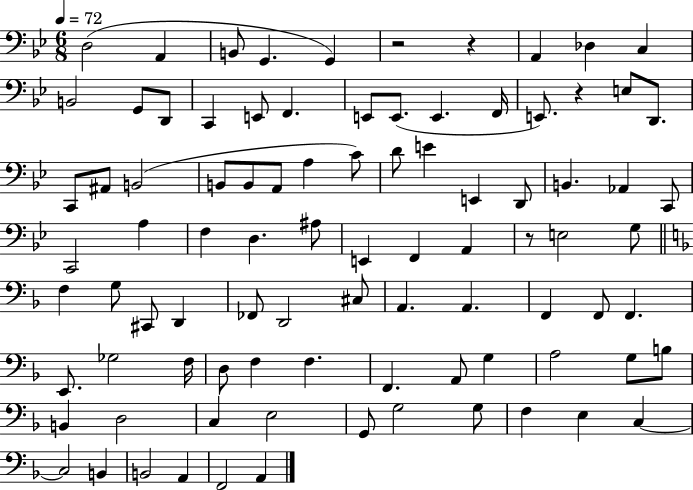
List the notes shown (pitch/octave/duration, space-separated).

D3/h A2/q B2/e G2/q. G2/q R/h R/q A2/q Db3/q C3/q B2/h G2/e D2/e C2/q E2/e F2/q. E2/e E2/e. E2/q. F2/s E2/e. R/q E3/e D2/e. C2/e A#2/e B2/h B2/e B2/e A2/e A3/q C4/e D4/e E4/q E2/q D2/e B2/q. Ab2/q C2/e C2/h A3/q F3/q D3/q. A#3/e E2/q F2/q A2/q R/e E3/h G3/e F3/q G3/e C#2/e D2/q Fb2/e D2/h C#3/e A2/q. A2/q. F2/q F2/e F2/q. E2/e. Gb3/h F3/s D3/e F3/q F3/q. F2/q. A2/e G3/q A3/h G3/e B3/e B2/q D3/h C3/q E3/h G2/e G3/h G3/e F3/q E3/q C3/q C3/h B2/q B2/h A2/q F2/h A2/q